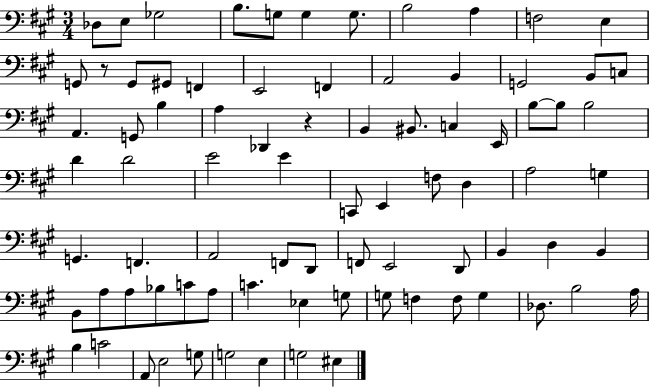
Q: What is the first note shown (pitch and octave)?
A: Db3